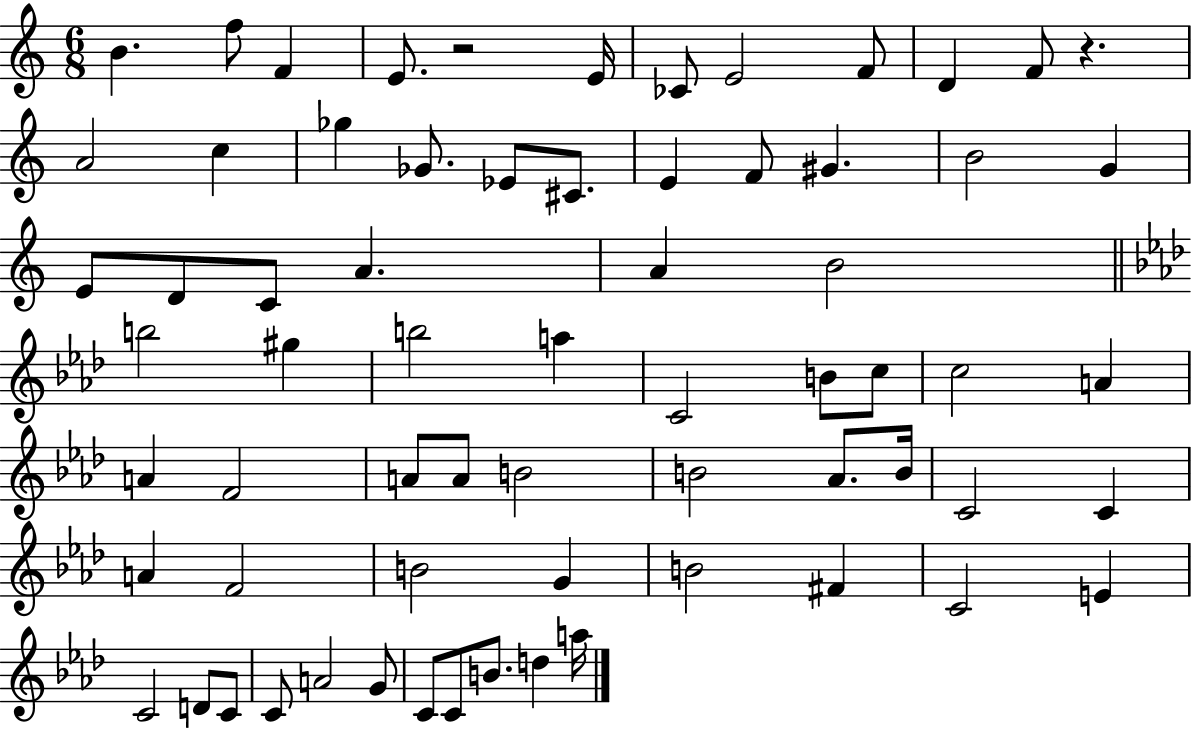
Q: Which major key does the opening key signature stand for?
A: C major